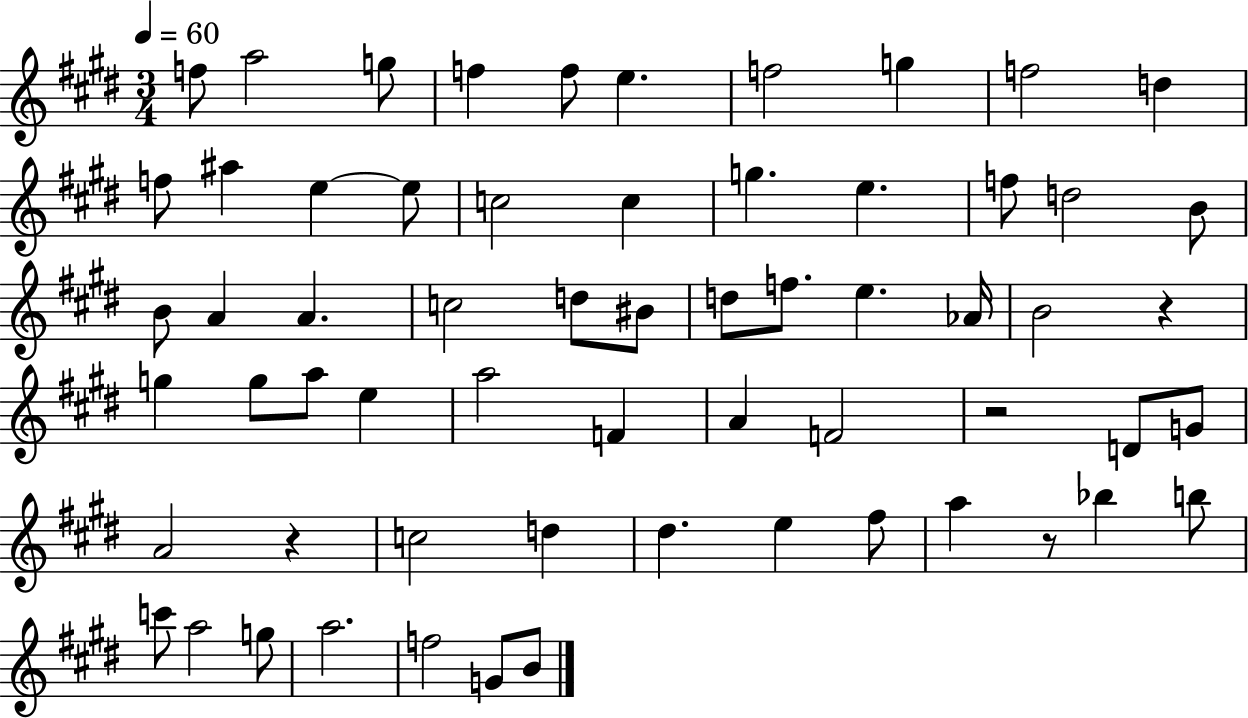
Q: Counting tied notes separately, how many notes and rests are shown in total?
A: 62